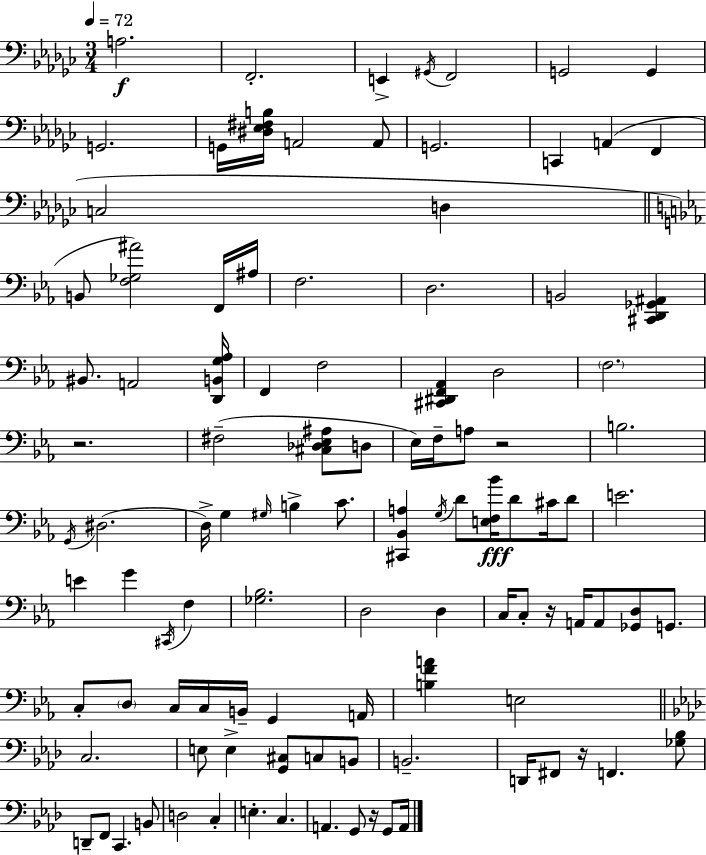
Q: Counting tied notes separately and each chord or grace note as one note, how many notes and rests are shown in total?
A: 106